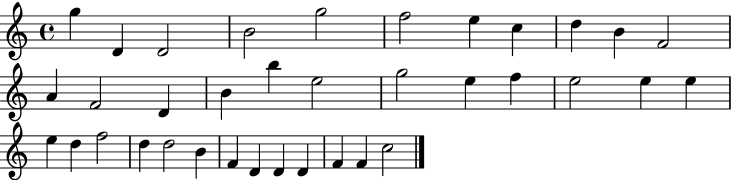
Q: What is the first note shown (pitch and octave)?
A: G5